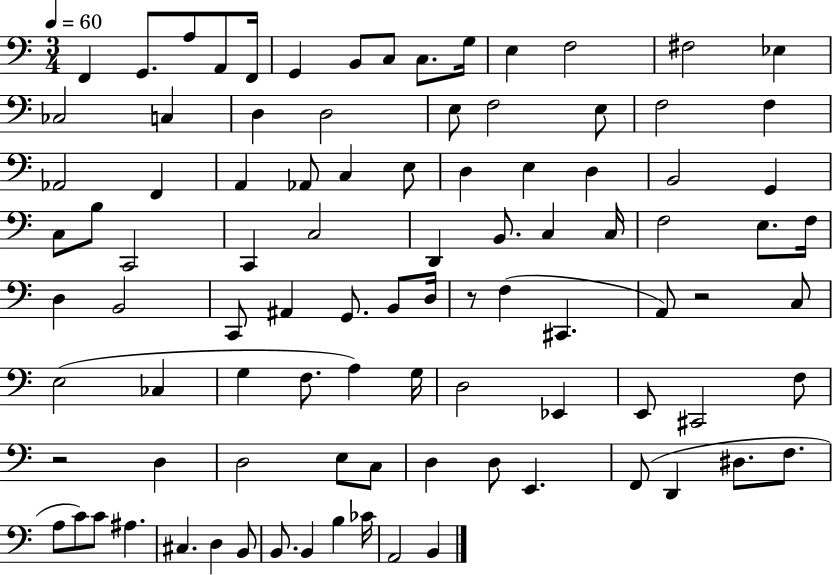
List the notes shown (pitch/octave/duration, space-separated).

F2/q G2/e. A3/e A2/e F2/s G2/q B2/e C3/e C3/e. G3/s E3/q F3/h F#3/h Eb3/q Cb3/h C3/q D3/q D3/h E3/e F3/h E3/e F3/h F3/q Ab2/h F2/q A2/q Ab2/e C3/q E3/e D3/q E3/q D3/q B2/h G2/q C3/e B3/e C2/h C2/q C3/h D2/q B2/e. C3/q C3/s F3/h E3/e. F3/s D3/q B2/h C2/e A#2/q G2/e. B2/e D3/s R/e F3/q C#2/q. A2/e R/h C3/e E3/h Cb3/q G3/q F3/e. A3/q G3/s D3/h Eb2/q E2/e C#2/h F3/e R/h D3/q D3/h E3/e C3/e D3/q D3/e E2/q. F2/e D2/q D#3/e. F3/e. A3/e C4/e C4/e A#3/q. C#3/q. D3/q B2/e B2/e. B2/q B3/q Cb4/s A2/h B2/q